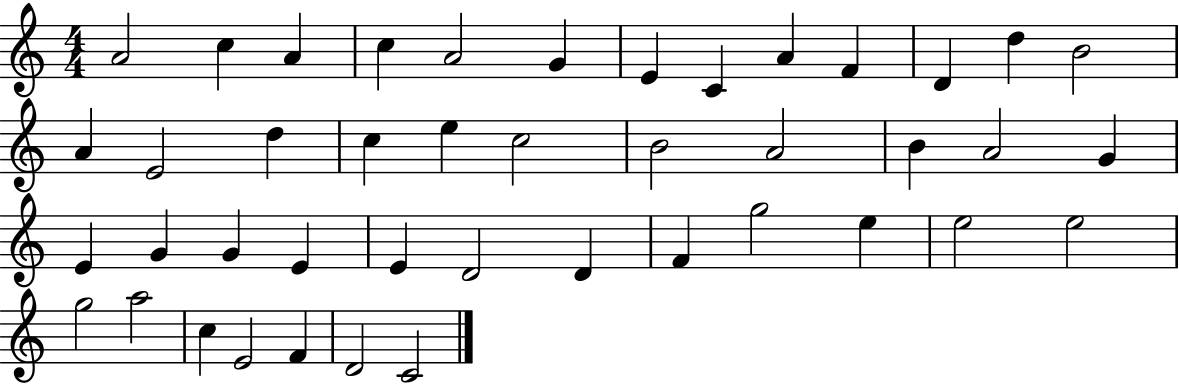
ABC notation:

X:1
T:
M:4/4
L:1/8
K:C
A4 c2 A2 | c2 A4 G2 | E2 C2 A2 F2 | D2 d2 B4 |
A2 E4 d2 | c2 e2 c4 | B4 A4 | B2 A4 G2 |
E2 G2 G2 E2 | E2 D4 D2 | F2 g4 e2 | e4 e4 |
g4 a4 | c2 E4 F2 | D4 C4 |]